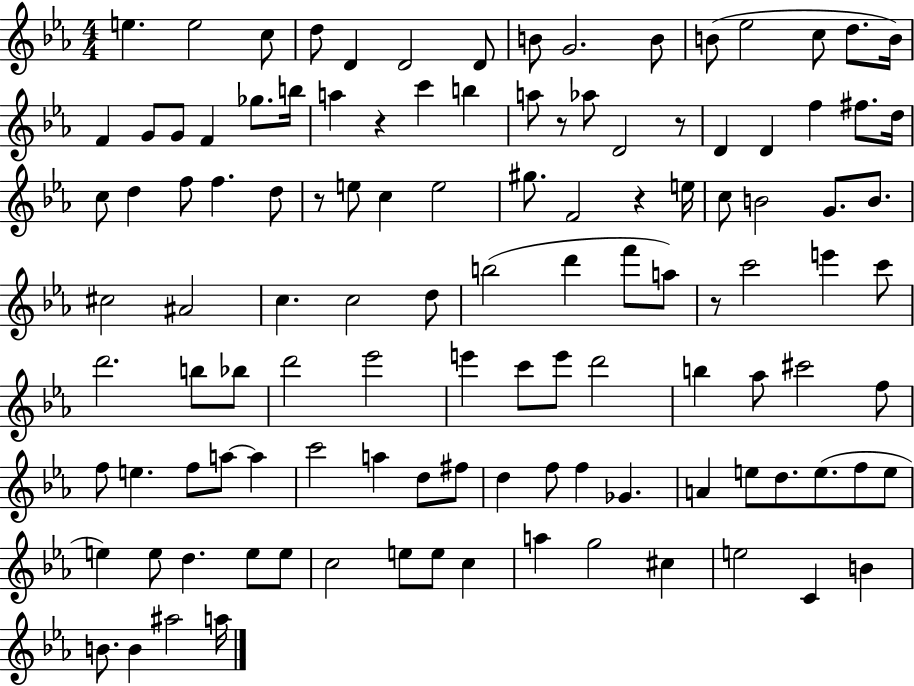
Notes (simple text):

E5/q. E5/h C5/e D5/e D4/q D4/h D4/e B4/e G4/h. B4/e B4/e Eb5/h C5/e D5/e. B4/s F4/q G4/e G4/e F4/q Gb5/e. B5/s A5/q R/q C6/q B5/q A5/e R/e Ab5/e D4/h R/e D4/q D4/q F5/q F#5/e. D5/s C5/e D5/q F5/e F5/q. D5/e R/e E5/e C5/q E5/h G#5/e. F4/h R/q E5/s C5/e B4/h G4/e. B4/e. C#5/h A#4/h C5/q. C5/h D5/e B5/h D6/q F6/e A5/e R/e C6/h E6/q C6/e D6/h. B5/e Bb5/e D6/h Eb6/h E6/q C6/e E6/e D6/h B5/q Ab5/e C#6/h F5/e F5/e E5/q. F5/e A5/e A5/q C6/h A5/q D5/e F#5/e D5/q F5/e F5/q Gb4/q. A4/q E5/e D5/e. E5/e. F5/e E5/e E5/q E5/e D5/q. E5/e E5/e C5/h E5/e E5/e C5/q A5/q G5/h C#5/q E5/h C4/q B4/q B4/e. B4/q A#5/h A5/s